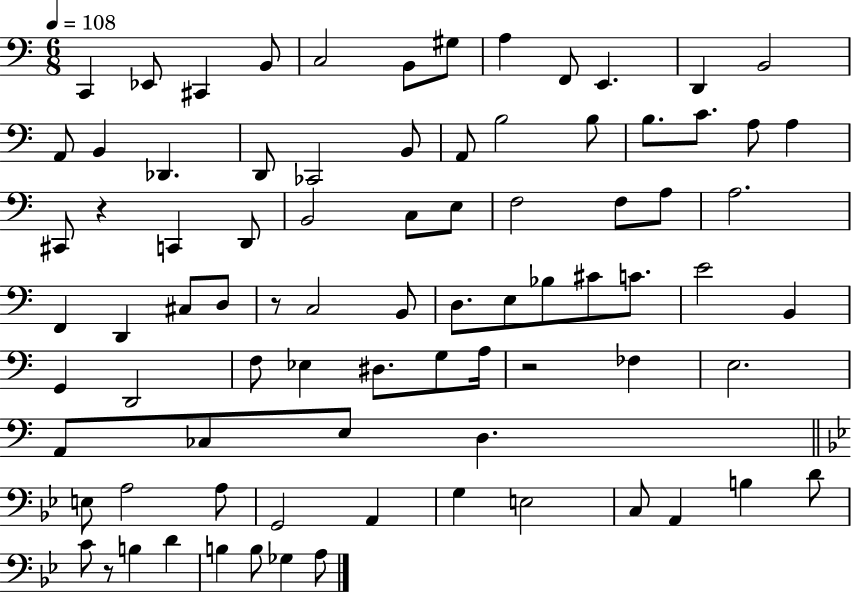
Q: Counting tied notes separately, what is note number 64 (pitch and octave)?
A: A3